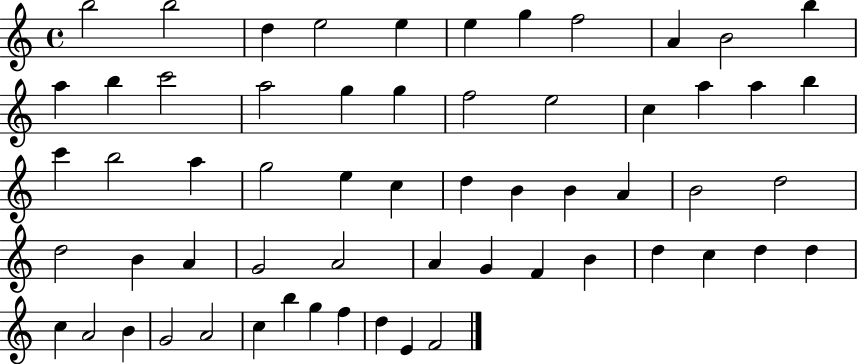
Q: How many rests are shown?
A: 0